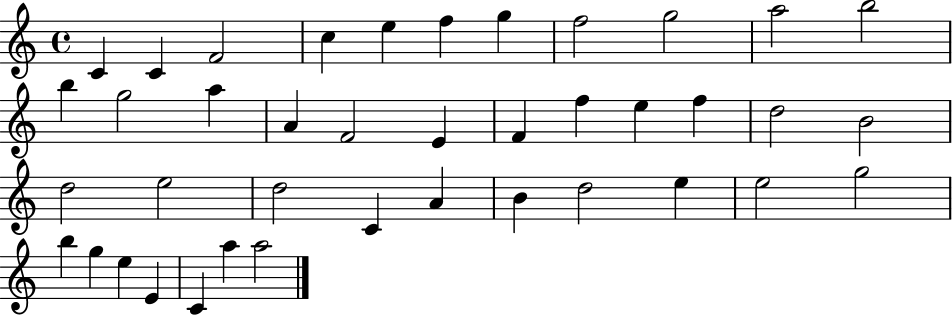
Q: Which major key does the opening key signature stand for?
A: C major